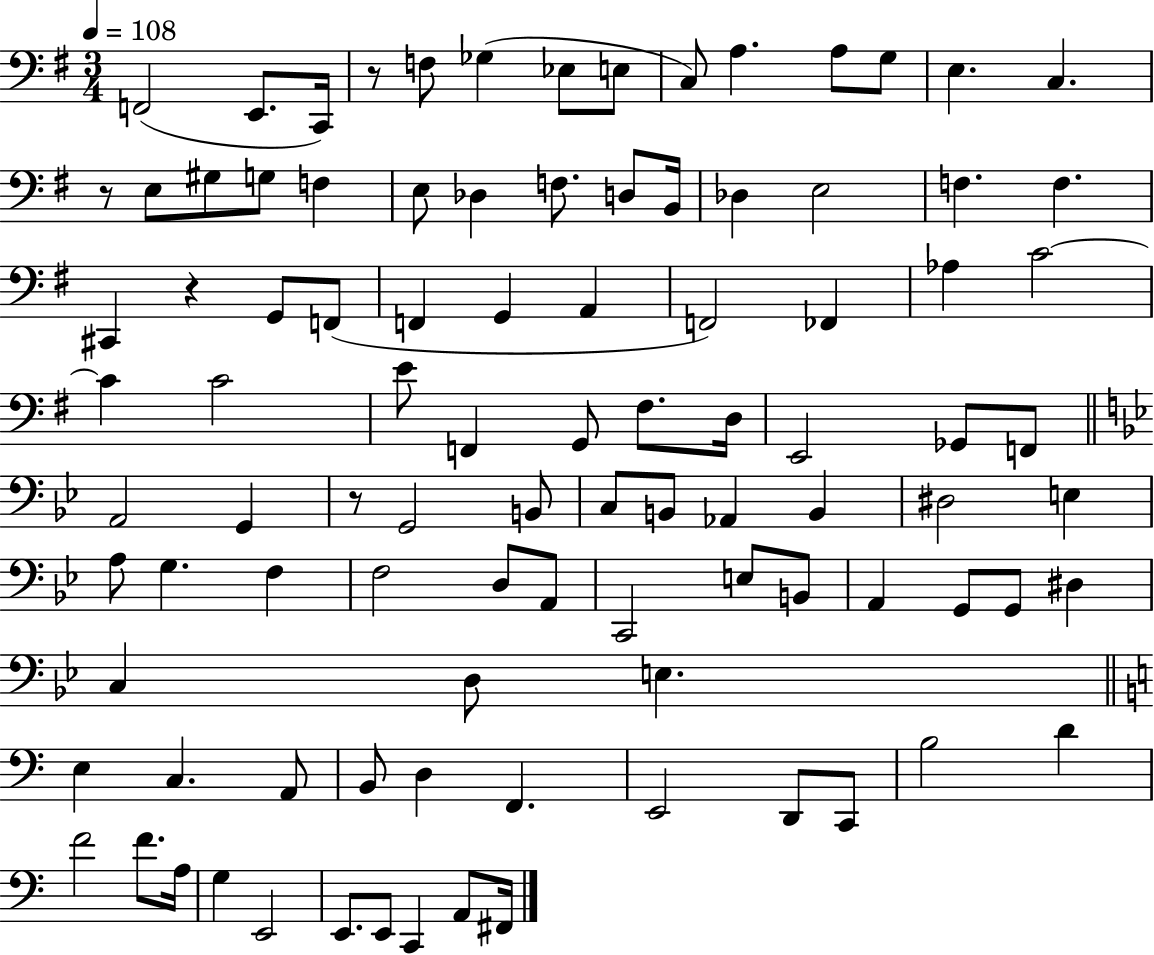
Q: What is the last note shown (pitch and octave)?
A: F#2